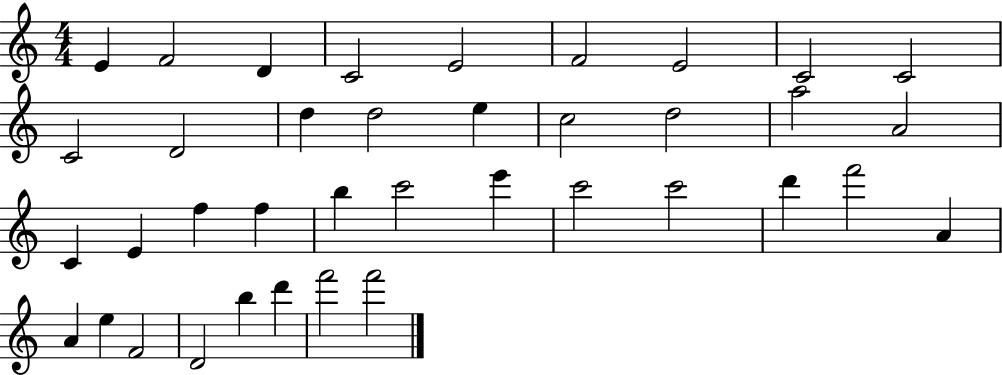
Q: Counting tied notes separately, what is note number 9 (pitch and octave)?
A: C4